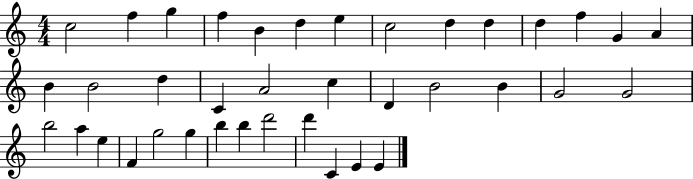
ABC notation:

X:1
T:
M:4/4
L:1/8
K:C
c4 f2 g2 | f2 B2 d2 e2 | c4 d2 d2 | d2 f2 G2 A2 |
B2 B4 d2 | C2 A4 c2 | D2 B4 B2 | G4 G4 |
b4 a2 e2 | F2 g4 g2 | b2 b2 d'4 | d'2 C2 E2 E2 |]